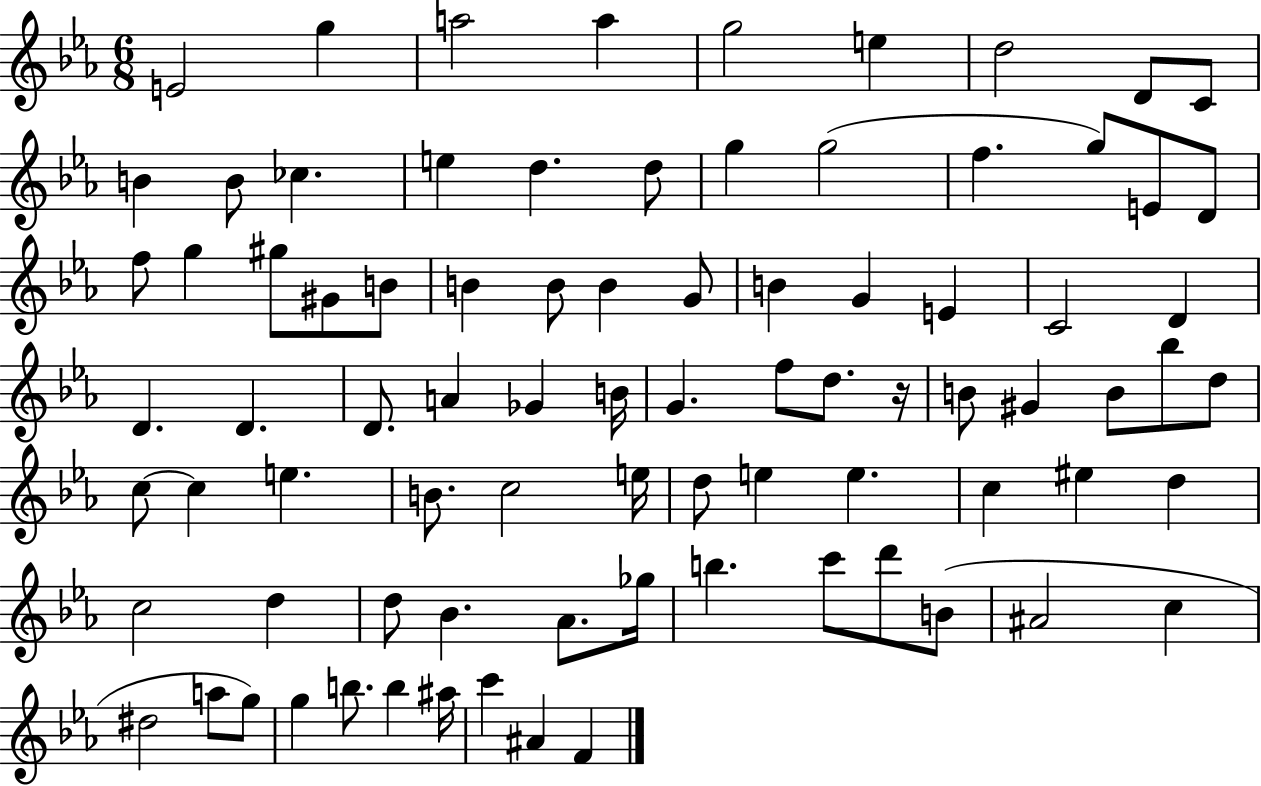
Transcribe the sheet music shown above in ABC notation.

X:1
T:
M:6/8
L:1/8
K:Eb
=E4 g2 | =a4 =a2 | g4 =e2 | d4 D C |
=B2 =B _c3 | =e2 d3 d | g2 (g4 | f3 g) =E D |
f g2 ^g ^G =B | =B2 =B =B2 G | =B2 G2 =E2 | C4 D2 |
D3 D3 | D3/2 =A2 _G2 =B/2 | G3 f d3/2 z/2 | =B ^G2 =B _b d |
c- c2 =e3 | =B3/2 c4 =e/2 | d =e2 =e3 | c2 ^e2 d2 |
c4 d2 | d B3 A3/2 _g/2 | =b3 c' d' (=B | ^A4 c2 |
^d4 =a g) | g2 =b3/2 =b2 ^a/2 | c'2 ^A2 F2 |]